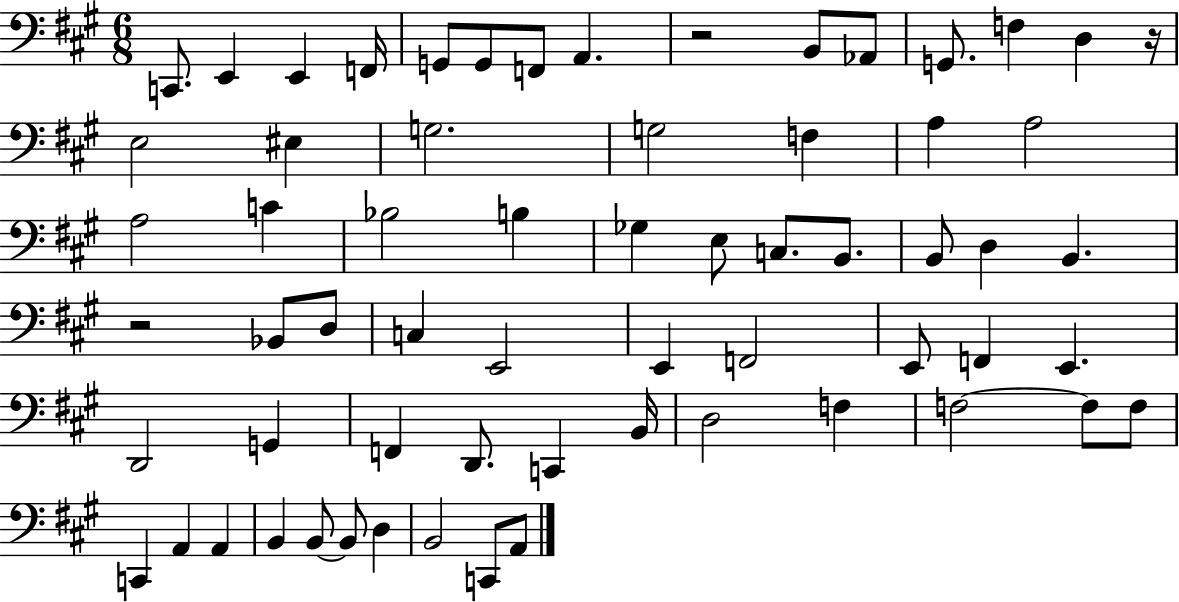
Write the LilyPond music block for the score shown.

{
  \clef bass
  \numericTimeSignature
  \time 6/8
  \key a \major
  c,8. e,4 e,4 f,16 | g,8 g,8 f,8 a,4. | r2 b,8 aes,8 | g,8. f4 d4 r16 | \break e2 eis4 | g2. | g2 f4 | a4 a2 | \break a2 c'4 | bes2 b4 | ges4 e8 c8. b,8. | b,8 d4 b,4. | \break r2 bes,8 d8 | c4 e,2 | e,4 f,2 | e,8 f,4 e,4. | \break d,2 g,4 | f,4 d,8. c,4 b,16 | d2 f4 | f2~ f8 f8 | \break c,4 a,4 a,4 | b,4 b,8~ b,8 d4 | b,2 c,8 a,8 | \bar "|."
}